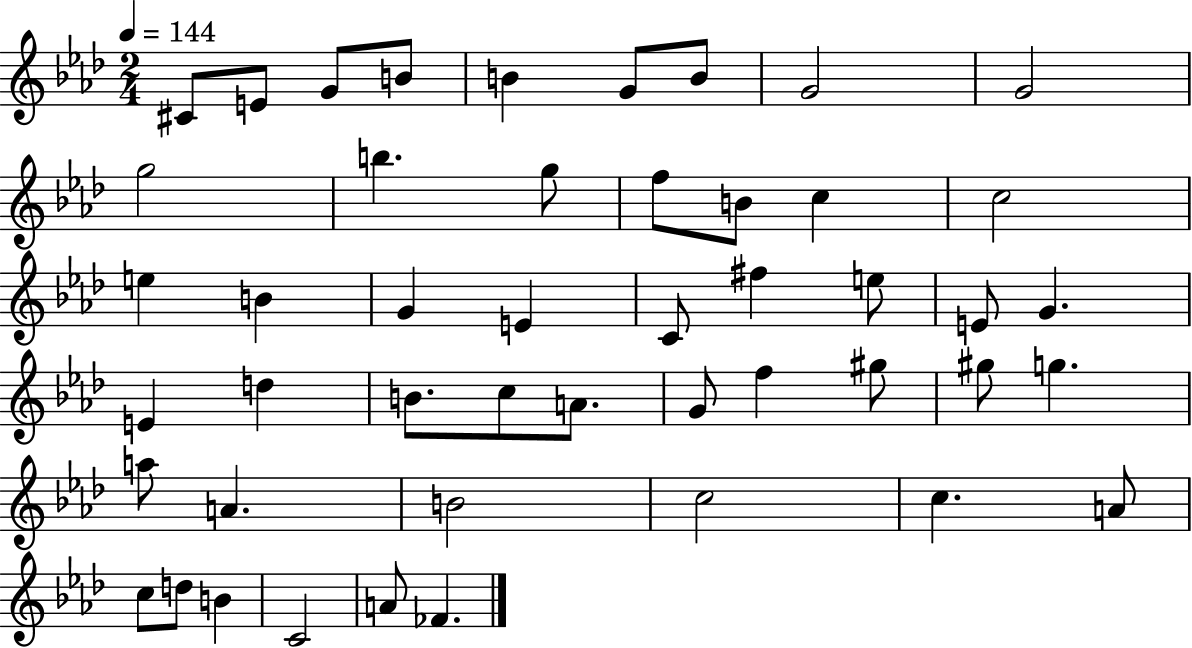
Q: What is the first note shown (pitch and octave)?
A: C#4